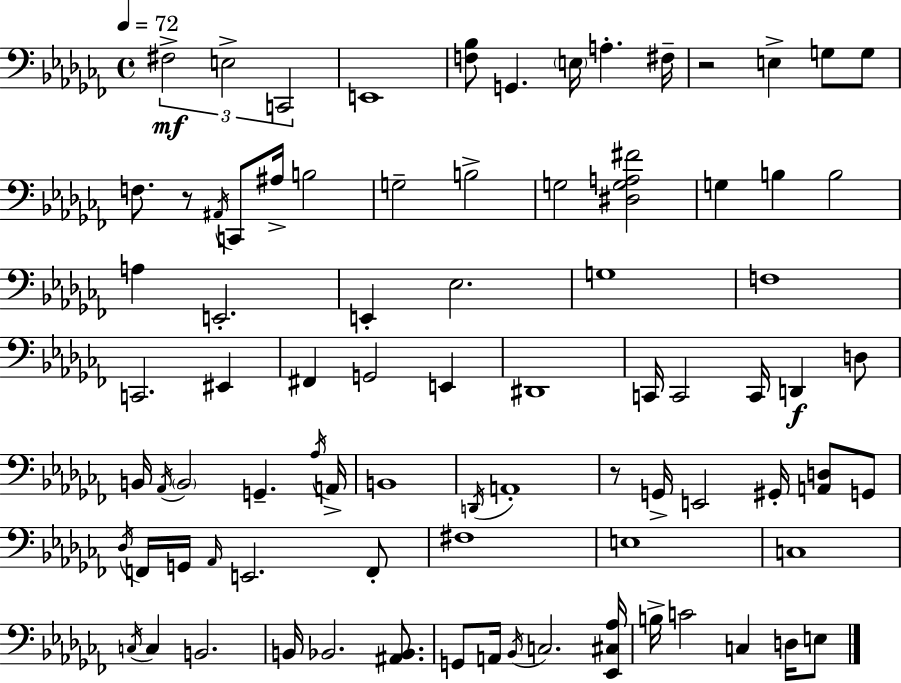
{
  \clef bass
  \time 4/4
  \defaultTimeSignature
  \key aes \minor
  \tempo 4 = 72
  \tuplet 3/2 { fis2->\mf e2-> c,2 } | e,1 | <f bes>8 g,4. \parenthesize e16 a4.-. fis16-- | r2 e4-> g8 g8 | \break f8. r8 \acciaccatura { ais,16 } c,8 ais16-> b2 | g2-- b2-> | g2 <dis g a fis'>2 | g4 b4 b2 | \break a4 e,2.-. | e,4-. ees2. | g1 | f1 | \break c,2. eis,4 | fis,4 g,2 e,4 | dis,1 | c,16 c,2 c,16 d,4\f d8 | \break b,16 \acciaccatura { aes,16 } \parenthesize b,2 g,4.-- \acciaccatura { aes16 } a,16-> | b,1 | \acciaccatura { d,16 } a,1-. | r8 g,16-> e,2 gis,16-. <a, d>8 g,8 | \break \acciaccatura { des16 } f,16 g,16 \grace { aes,16 } e,2. f,8-. | fis1 | e1 | c1 | \break \acciaccatura { c16 } c4 b,2. | b,16 bes,2. <ais, bes,>8. | g,8 a,16 \acciaccatura { bes,16 } c2. <ees, cis aes>16 | b16-> c'2 c4 d16 e8 | \break \bar "|."
}